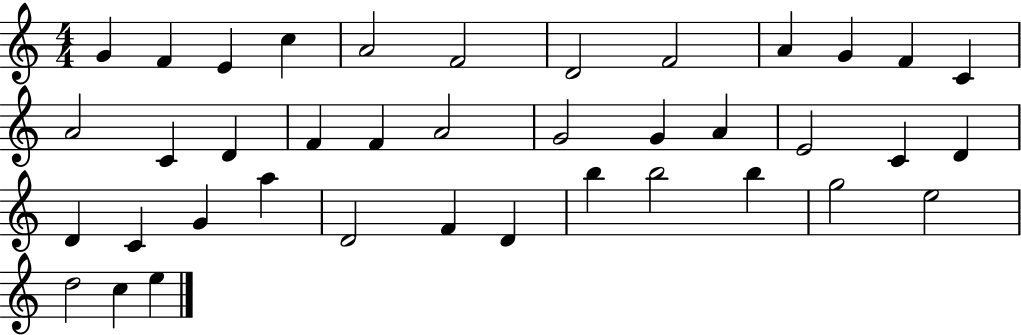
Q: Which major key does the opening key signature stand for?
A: C major